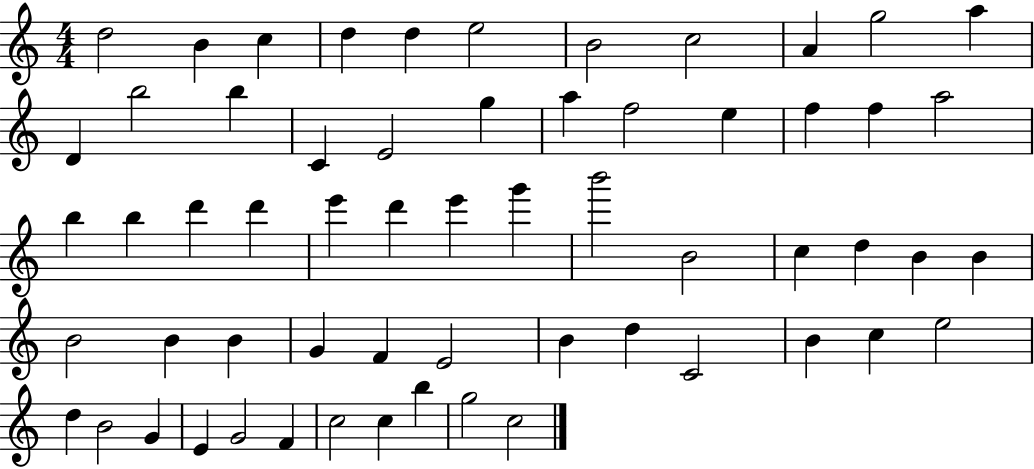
D5/h B4/q C5/q D5/q D5/q E5/h B4/h C5/h A4/q G5/h A5/q D4/q B5/h B5/q C4/q E4/h G5/q A5/q F5/h E5/q F5/q F5/q A5/h B5/q B5/q D6/q D6/q E6/q D6/q E6/q G6/q B6/h B4/h C5/q D5/q B4/q B4/q B4/h B4/q B4/q G4/q F4/q E4/h B4/q D5/q C4/h B4/q C5/q E5/h D5/q B4/h G4/q E4/q G4/h F4/q C5/h C5/q B5/q G5/h C5/h